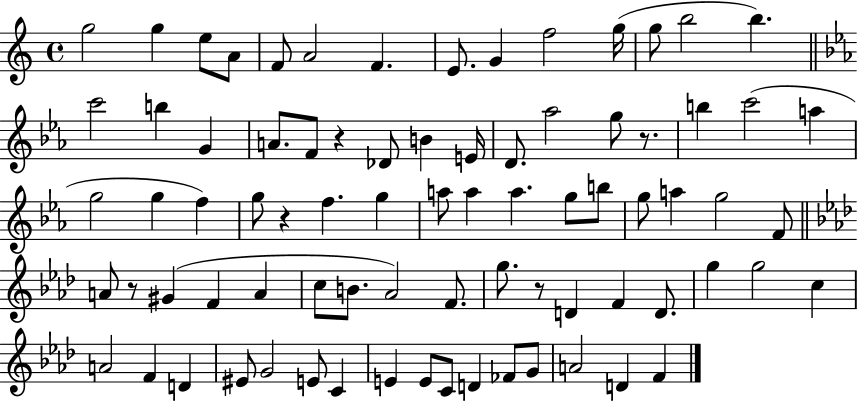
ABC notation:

X:1
T:
M:C
L:1/8
K:C
g4 g2 e A | F A4 F3 | E3/2 G2 f4 (g/2 | g b4 b3) ||
K:Cm
c'4 =b2 G2 | =A3/2 F z2 _D =B2 =E/2 | D3/2 a4 g z3/2 | =b2 (c'4 =a2 |
g4 g2 f2) | g z2 f3 g2 | =a =a2 =a3 g =b | g =a2 g4 F ||
K:Fm
=A z (^G2 F2 =A2 | c =B3/2 A4) F3/2 | g3/2 z =D2 F2 =D3/2 | g2 g4 c2 |
=A4 F2 =D2 | ^E G4 =E C2 | =E2 =E C =D2 _F G | =A4 =D2 F2 |]